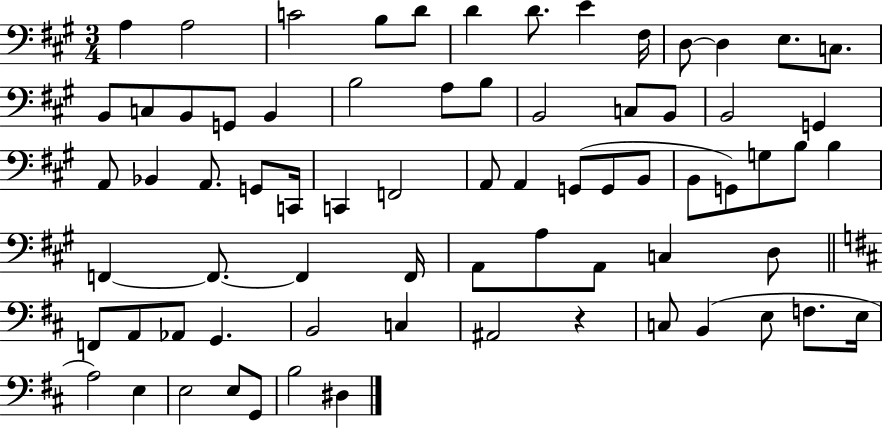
A3/q A3/h C4/h B3/e D4/e D4/q D4/e. E4/q F#3/s D3/e D3/q E3/e. C3/e. B2/e C3/e B2/e G2/e B2/q B3/h A3/e B3/e B2/h C3/e B2/e B2/h G2/q A2/e Bb2/q A2/e. G2/e C2/s C2/q F2/h A2/e A2/q G2/e G2/e B2/e B2/e G2/e G3/e B3/e B3/q F2/q F2/e. F2/q F2/s A2/e A3/e A2/e C3/q D3/e F2/e A2/e Ab2/e G2/q. B2/h C3/q A#2/h R/q C3/e B2/q E3/e F3/e. E3/s A3/h E3/q E3/h E3/e G2/e B3/h D#3/q